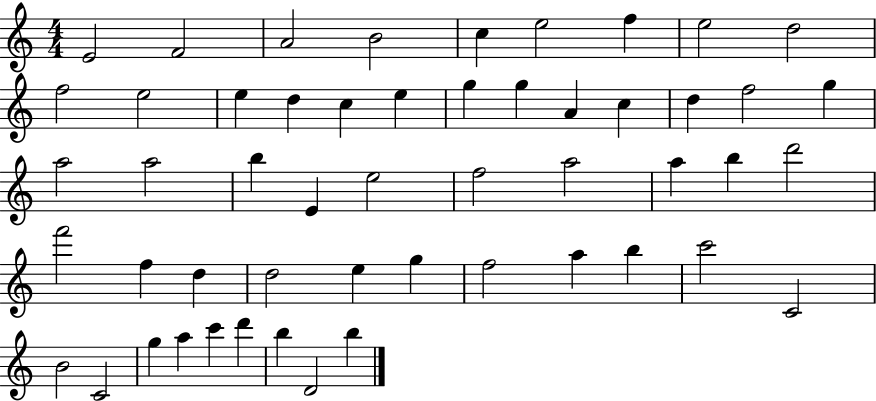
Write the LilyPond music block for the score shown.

{
  \clef treble
  \numericTimeSignature
  \time 4/4
  \key c \major
  e'2 f'2 | a'2 b'2 | c''4 e''2 f''4 | e''2 d''2 | \break f''2 e''2 | e''4 d''4 c''4 e''4 | g''4 g''4 a'4 c''4 | d''4 f''2 g''4 | \break a''2 a''2 | b''4 e'4 e''2 | f''2 a''2 | a''4 b''4 d'''2 | \break f'''2 f''4 d''4 | d''2 e''4 g''4 | f''2 a''4 b''4 | c'''2 c'2 | \break b'2 c'2 | g''4 a''4 c'''4 d'''4 | b''4 d'2 b''4 | \bar "|."
}